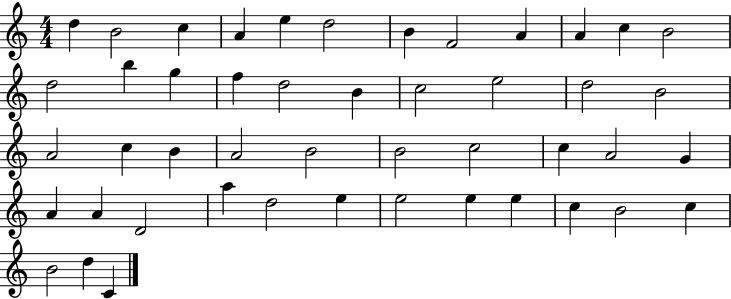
{
  \clef treble
  \numericTimeSignature
  \time 4/4
  \key c \major
  d''4 b'2 c''4 | a'4 e''4 d''2 | b'4 f'2 a'4 | a'4 c''4 b'2 | \break d''2 b''4 g''4 | f''4 d''2 b'4 | c''2 e''2 | d''2 b'2 | \break a'2 c''4 b'4 | a'2 b'2 | b'2 c''2 | c''4 a'2 g'4 | \break a'4 a'4 d'2 | a''4 d''2 e''4 | e''2 e''4 e''4 | c''4 b'2 c''4 | \break b'2 d''4 c'4 | \bar "|."
}